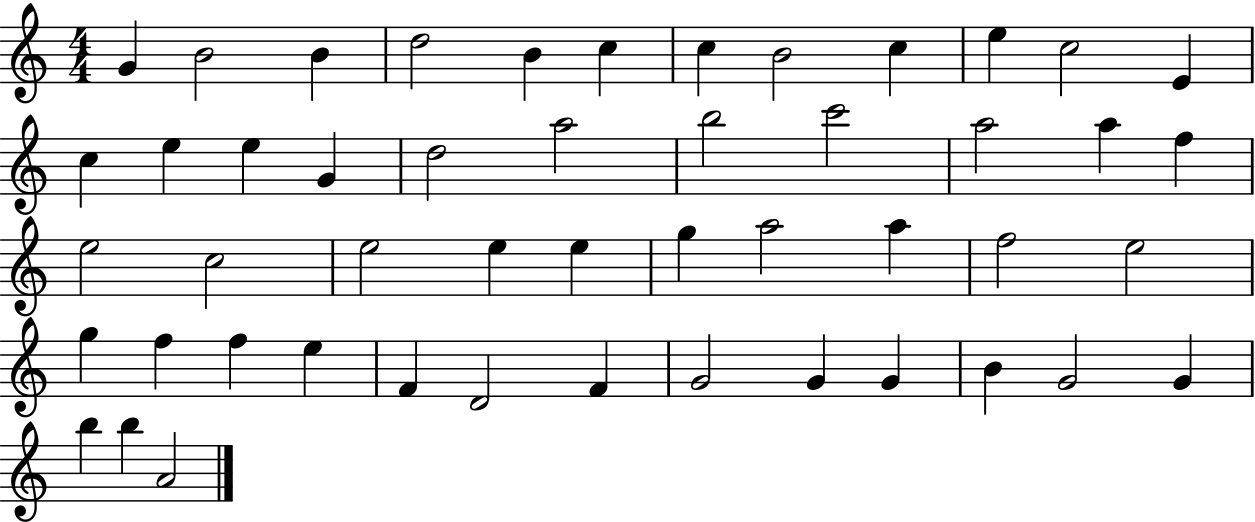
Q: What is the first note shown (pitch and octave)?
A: G4